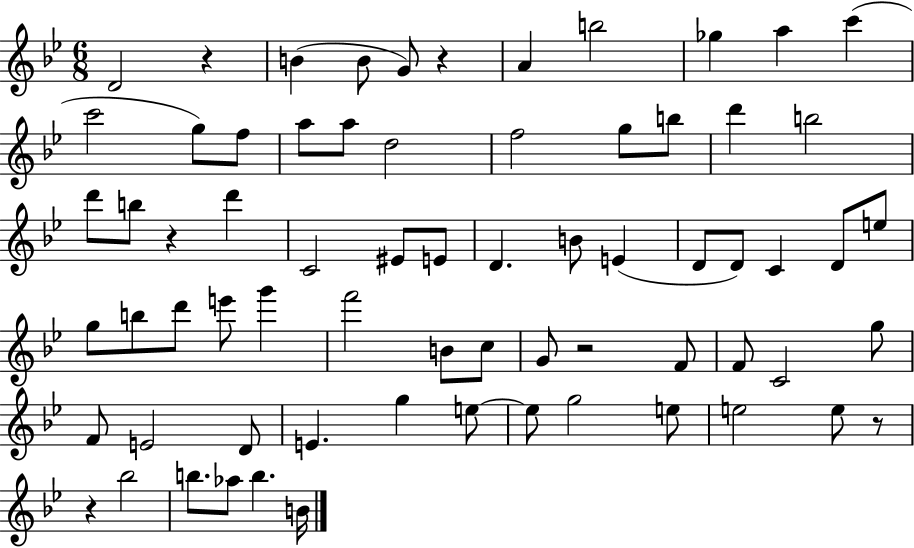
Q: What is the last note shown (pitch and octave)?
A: B4